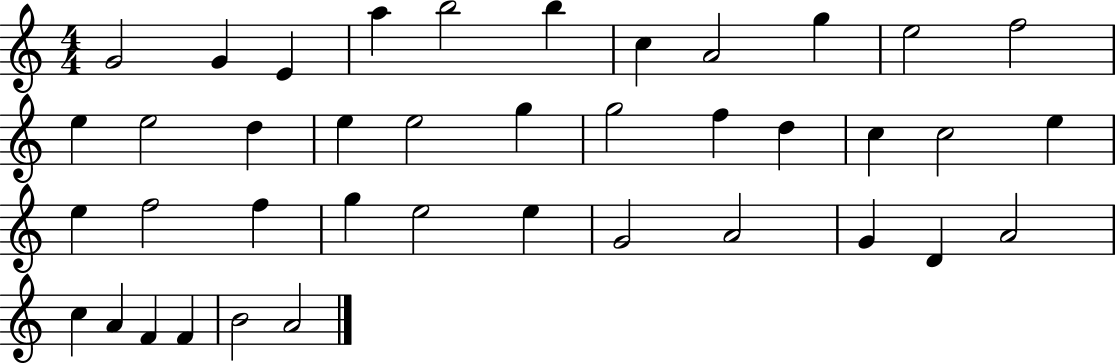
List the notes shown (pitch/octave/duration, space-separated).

G4/h G4/q E4/q A5/q B5/h B5/q C5/q A4/h G5/q E5/h F5/h E5/q E5/h D5/q E5/q E5/h G5/q G5/h F5/q D5/q C5/q C5/h E5/q E5/q F5/h F5/q G5/q E5/h E5/q G4/h A4/h G4/q D4/q A4/h C5/q A4/q F4/q F4/q B4/h A4/h